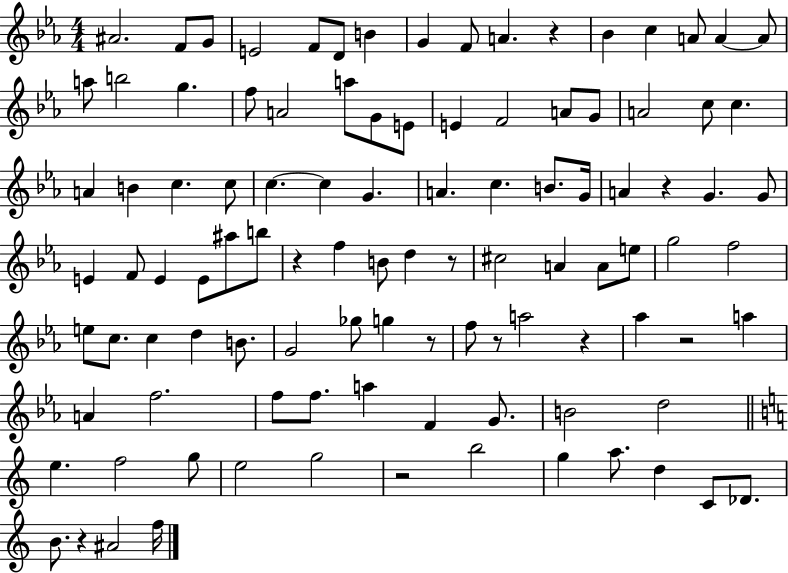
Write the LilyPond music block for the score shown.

{
  \clef treble
  \numericTimeSignature
  \time 4/4
  \key ees \major
  ais'2. f'8 g'8 | e'2 f'8 d'8 b'4 | g'4 f'8 a'4. r4 | bes'4 c''4 a'8 a'4~ a'8 | \break a''8 b''2 g''4. | f''8 a'2 a''8 g'8 e'8 | e'4 f'2 a'8 g'8 | a'2 c''8 c''4. | \break a'4 b'4 c''4. c''8 | c''4.~ c''4 g'4. | a'4. c''4. b'8. g'16 | a'4 r4 g'4. g'8 | \break e'4 f'8 e'4 e'8 ais''8 b''8 | r4 f''4 b'8 d''4 r8 | cis''2 a'4 a'8 e''8 | g''2 f''2 | \break e''8 c''8. c''4 d''4 b'8. | g'2 ges''8 g''4 r8 | f''8 r8 a''2 r4 | aes''4 r2 a''4 | \break a'4 f''2. | f''8 f''8. a''4 f'4 g'8. | b'2 d''2 | \bar "||" \break \key a \minor e''4. f''2 g''8 | e''2 g''2 | r2 b''2 | g''4 a''8. d''4 c'8 des'8. | \break b'8. r4 ais'2 f''16 | \bar "|."
}